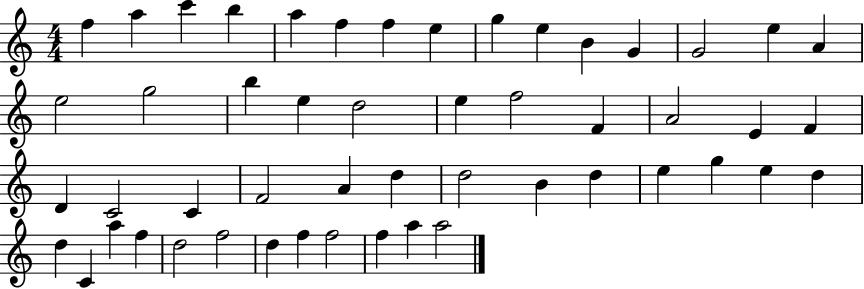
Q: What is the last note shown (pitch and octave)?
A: A5